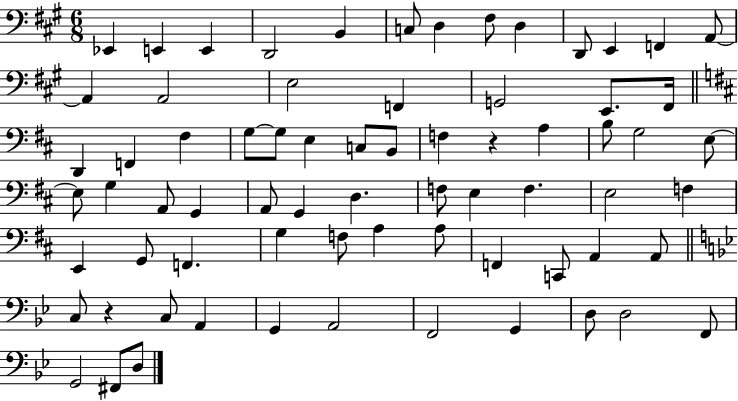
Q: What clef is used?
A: bass